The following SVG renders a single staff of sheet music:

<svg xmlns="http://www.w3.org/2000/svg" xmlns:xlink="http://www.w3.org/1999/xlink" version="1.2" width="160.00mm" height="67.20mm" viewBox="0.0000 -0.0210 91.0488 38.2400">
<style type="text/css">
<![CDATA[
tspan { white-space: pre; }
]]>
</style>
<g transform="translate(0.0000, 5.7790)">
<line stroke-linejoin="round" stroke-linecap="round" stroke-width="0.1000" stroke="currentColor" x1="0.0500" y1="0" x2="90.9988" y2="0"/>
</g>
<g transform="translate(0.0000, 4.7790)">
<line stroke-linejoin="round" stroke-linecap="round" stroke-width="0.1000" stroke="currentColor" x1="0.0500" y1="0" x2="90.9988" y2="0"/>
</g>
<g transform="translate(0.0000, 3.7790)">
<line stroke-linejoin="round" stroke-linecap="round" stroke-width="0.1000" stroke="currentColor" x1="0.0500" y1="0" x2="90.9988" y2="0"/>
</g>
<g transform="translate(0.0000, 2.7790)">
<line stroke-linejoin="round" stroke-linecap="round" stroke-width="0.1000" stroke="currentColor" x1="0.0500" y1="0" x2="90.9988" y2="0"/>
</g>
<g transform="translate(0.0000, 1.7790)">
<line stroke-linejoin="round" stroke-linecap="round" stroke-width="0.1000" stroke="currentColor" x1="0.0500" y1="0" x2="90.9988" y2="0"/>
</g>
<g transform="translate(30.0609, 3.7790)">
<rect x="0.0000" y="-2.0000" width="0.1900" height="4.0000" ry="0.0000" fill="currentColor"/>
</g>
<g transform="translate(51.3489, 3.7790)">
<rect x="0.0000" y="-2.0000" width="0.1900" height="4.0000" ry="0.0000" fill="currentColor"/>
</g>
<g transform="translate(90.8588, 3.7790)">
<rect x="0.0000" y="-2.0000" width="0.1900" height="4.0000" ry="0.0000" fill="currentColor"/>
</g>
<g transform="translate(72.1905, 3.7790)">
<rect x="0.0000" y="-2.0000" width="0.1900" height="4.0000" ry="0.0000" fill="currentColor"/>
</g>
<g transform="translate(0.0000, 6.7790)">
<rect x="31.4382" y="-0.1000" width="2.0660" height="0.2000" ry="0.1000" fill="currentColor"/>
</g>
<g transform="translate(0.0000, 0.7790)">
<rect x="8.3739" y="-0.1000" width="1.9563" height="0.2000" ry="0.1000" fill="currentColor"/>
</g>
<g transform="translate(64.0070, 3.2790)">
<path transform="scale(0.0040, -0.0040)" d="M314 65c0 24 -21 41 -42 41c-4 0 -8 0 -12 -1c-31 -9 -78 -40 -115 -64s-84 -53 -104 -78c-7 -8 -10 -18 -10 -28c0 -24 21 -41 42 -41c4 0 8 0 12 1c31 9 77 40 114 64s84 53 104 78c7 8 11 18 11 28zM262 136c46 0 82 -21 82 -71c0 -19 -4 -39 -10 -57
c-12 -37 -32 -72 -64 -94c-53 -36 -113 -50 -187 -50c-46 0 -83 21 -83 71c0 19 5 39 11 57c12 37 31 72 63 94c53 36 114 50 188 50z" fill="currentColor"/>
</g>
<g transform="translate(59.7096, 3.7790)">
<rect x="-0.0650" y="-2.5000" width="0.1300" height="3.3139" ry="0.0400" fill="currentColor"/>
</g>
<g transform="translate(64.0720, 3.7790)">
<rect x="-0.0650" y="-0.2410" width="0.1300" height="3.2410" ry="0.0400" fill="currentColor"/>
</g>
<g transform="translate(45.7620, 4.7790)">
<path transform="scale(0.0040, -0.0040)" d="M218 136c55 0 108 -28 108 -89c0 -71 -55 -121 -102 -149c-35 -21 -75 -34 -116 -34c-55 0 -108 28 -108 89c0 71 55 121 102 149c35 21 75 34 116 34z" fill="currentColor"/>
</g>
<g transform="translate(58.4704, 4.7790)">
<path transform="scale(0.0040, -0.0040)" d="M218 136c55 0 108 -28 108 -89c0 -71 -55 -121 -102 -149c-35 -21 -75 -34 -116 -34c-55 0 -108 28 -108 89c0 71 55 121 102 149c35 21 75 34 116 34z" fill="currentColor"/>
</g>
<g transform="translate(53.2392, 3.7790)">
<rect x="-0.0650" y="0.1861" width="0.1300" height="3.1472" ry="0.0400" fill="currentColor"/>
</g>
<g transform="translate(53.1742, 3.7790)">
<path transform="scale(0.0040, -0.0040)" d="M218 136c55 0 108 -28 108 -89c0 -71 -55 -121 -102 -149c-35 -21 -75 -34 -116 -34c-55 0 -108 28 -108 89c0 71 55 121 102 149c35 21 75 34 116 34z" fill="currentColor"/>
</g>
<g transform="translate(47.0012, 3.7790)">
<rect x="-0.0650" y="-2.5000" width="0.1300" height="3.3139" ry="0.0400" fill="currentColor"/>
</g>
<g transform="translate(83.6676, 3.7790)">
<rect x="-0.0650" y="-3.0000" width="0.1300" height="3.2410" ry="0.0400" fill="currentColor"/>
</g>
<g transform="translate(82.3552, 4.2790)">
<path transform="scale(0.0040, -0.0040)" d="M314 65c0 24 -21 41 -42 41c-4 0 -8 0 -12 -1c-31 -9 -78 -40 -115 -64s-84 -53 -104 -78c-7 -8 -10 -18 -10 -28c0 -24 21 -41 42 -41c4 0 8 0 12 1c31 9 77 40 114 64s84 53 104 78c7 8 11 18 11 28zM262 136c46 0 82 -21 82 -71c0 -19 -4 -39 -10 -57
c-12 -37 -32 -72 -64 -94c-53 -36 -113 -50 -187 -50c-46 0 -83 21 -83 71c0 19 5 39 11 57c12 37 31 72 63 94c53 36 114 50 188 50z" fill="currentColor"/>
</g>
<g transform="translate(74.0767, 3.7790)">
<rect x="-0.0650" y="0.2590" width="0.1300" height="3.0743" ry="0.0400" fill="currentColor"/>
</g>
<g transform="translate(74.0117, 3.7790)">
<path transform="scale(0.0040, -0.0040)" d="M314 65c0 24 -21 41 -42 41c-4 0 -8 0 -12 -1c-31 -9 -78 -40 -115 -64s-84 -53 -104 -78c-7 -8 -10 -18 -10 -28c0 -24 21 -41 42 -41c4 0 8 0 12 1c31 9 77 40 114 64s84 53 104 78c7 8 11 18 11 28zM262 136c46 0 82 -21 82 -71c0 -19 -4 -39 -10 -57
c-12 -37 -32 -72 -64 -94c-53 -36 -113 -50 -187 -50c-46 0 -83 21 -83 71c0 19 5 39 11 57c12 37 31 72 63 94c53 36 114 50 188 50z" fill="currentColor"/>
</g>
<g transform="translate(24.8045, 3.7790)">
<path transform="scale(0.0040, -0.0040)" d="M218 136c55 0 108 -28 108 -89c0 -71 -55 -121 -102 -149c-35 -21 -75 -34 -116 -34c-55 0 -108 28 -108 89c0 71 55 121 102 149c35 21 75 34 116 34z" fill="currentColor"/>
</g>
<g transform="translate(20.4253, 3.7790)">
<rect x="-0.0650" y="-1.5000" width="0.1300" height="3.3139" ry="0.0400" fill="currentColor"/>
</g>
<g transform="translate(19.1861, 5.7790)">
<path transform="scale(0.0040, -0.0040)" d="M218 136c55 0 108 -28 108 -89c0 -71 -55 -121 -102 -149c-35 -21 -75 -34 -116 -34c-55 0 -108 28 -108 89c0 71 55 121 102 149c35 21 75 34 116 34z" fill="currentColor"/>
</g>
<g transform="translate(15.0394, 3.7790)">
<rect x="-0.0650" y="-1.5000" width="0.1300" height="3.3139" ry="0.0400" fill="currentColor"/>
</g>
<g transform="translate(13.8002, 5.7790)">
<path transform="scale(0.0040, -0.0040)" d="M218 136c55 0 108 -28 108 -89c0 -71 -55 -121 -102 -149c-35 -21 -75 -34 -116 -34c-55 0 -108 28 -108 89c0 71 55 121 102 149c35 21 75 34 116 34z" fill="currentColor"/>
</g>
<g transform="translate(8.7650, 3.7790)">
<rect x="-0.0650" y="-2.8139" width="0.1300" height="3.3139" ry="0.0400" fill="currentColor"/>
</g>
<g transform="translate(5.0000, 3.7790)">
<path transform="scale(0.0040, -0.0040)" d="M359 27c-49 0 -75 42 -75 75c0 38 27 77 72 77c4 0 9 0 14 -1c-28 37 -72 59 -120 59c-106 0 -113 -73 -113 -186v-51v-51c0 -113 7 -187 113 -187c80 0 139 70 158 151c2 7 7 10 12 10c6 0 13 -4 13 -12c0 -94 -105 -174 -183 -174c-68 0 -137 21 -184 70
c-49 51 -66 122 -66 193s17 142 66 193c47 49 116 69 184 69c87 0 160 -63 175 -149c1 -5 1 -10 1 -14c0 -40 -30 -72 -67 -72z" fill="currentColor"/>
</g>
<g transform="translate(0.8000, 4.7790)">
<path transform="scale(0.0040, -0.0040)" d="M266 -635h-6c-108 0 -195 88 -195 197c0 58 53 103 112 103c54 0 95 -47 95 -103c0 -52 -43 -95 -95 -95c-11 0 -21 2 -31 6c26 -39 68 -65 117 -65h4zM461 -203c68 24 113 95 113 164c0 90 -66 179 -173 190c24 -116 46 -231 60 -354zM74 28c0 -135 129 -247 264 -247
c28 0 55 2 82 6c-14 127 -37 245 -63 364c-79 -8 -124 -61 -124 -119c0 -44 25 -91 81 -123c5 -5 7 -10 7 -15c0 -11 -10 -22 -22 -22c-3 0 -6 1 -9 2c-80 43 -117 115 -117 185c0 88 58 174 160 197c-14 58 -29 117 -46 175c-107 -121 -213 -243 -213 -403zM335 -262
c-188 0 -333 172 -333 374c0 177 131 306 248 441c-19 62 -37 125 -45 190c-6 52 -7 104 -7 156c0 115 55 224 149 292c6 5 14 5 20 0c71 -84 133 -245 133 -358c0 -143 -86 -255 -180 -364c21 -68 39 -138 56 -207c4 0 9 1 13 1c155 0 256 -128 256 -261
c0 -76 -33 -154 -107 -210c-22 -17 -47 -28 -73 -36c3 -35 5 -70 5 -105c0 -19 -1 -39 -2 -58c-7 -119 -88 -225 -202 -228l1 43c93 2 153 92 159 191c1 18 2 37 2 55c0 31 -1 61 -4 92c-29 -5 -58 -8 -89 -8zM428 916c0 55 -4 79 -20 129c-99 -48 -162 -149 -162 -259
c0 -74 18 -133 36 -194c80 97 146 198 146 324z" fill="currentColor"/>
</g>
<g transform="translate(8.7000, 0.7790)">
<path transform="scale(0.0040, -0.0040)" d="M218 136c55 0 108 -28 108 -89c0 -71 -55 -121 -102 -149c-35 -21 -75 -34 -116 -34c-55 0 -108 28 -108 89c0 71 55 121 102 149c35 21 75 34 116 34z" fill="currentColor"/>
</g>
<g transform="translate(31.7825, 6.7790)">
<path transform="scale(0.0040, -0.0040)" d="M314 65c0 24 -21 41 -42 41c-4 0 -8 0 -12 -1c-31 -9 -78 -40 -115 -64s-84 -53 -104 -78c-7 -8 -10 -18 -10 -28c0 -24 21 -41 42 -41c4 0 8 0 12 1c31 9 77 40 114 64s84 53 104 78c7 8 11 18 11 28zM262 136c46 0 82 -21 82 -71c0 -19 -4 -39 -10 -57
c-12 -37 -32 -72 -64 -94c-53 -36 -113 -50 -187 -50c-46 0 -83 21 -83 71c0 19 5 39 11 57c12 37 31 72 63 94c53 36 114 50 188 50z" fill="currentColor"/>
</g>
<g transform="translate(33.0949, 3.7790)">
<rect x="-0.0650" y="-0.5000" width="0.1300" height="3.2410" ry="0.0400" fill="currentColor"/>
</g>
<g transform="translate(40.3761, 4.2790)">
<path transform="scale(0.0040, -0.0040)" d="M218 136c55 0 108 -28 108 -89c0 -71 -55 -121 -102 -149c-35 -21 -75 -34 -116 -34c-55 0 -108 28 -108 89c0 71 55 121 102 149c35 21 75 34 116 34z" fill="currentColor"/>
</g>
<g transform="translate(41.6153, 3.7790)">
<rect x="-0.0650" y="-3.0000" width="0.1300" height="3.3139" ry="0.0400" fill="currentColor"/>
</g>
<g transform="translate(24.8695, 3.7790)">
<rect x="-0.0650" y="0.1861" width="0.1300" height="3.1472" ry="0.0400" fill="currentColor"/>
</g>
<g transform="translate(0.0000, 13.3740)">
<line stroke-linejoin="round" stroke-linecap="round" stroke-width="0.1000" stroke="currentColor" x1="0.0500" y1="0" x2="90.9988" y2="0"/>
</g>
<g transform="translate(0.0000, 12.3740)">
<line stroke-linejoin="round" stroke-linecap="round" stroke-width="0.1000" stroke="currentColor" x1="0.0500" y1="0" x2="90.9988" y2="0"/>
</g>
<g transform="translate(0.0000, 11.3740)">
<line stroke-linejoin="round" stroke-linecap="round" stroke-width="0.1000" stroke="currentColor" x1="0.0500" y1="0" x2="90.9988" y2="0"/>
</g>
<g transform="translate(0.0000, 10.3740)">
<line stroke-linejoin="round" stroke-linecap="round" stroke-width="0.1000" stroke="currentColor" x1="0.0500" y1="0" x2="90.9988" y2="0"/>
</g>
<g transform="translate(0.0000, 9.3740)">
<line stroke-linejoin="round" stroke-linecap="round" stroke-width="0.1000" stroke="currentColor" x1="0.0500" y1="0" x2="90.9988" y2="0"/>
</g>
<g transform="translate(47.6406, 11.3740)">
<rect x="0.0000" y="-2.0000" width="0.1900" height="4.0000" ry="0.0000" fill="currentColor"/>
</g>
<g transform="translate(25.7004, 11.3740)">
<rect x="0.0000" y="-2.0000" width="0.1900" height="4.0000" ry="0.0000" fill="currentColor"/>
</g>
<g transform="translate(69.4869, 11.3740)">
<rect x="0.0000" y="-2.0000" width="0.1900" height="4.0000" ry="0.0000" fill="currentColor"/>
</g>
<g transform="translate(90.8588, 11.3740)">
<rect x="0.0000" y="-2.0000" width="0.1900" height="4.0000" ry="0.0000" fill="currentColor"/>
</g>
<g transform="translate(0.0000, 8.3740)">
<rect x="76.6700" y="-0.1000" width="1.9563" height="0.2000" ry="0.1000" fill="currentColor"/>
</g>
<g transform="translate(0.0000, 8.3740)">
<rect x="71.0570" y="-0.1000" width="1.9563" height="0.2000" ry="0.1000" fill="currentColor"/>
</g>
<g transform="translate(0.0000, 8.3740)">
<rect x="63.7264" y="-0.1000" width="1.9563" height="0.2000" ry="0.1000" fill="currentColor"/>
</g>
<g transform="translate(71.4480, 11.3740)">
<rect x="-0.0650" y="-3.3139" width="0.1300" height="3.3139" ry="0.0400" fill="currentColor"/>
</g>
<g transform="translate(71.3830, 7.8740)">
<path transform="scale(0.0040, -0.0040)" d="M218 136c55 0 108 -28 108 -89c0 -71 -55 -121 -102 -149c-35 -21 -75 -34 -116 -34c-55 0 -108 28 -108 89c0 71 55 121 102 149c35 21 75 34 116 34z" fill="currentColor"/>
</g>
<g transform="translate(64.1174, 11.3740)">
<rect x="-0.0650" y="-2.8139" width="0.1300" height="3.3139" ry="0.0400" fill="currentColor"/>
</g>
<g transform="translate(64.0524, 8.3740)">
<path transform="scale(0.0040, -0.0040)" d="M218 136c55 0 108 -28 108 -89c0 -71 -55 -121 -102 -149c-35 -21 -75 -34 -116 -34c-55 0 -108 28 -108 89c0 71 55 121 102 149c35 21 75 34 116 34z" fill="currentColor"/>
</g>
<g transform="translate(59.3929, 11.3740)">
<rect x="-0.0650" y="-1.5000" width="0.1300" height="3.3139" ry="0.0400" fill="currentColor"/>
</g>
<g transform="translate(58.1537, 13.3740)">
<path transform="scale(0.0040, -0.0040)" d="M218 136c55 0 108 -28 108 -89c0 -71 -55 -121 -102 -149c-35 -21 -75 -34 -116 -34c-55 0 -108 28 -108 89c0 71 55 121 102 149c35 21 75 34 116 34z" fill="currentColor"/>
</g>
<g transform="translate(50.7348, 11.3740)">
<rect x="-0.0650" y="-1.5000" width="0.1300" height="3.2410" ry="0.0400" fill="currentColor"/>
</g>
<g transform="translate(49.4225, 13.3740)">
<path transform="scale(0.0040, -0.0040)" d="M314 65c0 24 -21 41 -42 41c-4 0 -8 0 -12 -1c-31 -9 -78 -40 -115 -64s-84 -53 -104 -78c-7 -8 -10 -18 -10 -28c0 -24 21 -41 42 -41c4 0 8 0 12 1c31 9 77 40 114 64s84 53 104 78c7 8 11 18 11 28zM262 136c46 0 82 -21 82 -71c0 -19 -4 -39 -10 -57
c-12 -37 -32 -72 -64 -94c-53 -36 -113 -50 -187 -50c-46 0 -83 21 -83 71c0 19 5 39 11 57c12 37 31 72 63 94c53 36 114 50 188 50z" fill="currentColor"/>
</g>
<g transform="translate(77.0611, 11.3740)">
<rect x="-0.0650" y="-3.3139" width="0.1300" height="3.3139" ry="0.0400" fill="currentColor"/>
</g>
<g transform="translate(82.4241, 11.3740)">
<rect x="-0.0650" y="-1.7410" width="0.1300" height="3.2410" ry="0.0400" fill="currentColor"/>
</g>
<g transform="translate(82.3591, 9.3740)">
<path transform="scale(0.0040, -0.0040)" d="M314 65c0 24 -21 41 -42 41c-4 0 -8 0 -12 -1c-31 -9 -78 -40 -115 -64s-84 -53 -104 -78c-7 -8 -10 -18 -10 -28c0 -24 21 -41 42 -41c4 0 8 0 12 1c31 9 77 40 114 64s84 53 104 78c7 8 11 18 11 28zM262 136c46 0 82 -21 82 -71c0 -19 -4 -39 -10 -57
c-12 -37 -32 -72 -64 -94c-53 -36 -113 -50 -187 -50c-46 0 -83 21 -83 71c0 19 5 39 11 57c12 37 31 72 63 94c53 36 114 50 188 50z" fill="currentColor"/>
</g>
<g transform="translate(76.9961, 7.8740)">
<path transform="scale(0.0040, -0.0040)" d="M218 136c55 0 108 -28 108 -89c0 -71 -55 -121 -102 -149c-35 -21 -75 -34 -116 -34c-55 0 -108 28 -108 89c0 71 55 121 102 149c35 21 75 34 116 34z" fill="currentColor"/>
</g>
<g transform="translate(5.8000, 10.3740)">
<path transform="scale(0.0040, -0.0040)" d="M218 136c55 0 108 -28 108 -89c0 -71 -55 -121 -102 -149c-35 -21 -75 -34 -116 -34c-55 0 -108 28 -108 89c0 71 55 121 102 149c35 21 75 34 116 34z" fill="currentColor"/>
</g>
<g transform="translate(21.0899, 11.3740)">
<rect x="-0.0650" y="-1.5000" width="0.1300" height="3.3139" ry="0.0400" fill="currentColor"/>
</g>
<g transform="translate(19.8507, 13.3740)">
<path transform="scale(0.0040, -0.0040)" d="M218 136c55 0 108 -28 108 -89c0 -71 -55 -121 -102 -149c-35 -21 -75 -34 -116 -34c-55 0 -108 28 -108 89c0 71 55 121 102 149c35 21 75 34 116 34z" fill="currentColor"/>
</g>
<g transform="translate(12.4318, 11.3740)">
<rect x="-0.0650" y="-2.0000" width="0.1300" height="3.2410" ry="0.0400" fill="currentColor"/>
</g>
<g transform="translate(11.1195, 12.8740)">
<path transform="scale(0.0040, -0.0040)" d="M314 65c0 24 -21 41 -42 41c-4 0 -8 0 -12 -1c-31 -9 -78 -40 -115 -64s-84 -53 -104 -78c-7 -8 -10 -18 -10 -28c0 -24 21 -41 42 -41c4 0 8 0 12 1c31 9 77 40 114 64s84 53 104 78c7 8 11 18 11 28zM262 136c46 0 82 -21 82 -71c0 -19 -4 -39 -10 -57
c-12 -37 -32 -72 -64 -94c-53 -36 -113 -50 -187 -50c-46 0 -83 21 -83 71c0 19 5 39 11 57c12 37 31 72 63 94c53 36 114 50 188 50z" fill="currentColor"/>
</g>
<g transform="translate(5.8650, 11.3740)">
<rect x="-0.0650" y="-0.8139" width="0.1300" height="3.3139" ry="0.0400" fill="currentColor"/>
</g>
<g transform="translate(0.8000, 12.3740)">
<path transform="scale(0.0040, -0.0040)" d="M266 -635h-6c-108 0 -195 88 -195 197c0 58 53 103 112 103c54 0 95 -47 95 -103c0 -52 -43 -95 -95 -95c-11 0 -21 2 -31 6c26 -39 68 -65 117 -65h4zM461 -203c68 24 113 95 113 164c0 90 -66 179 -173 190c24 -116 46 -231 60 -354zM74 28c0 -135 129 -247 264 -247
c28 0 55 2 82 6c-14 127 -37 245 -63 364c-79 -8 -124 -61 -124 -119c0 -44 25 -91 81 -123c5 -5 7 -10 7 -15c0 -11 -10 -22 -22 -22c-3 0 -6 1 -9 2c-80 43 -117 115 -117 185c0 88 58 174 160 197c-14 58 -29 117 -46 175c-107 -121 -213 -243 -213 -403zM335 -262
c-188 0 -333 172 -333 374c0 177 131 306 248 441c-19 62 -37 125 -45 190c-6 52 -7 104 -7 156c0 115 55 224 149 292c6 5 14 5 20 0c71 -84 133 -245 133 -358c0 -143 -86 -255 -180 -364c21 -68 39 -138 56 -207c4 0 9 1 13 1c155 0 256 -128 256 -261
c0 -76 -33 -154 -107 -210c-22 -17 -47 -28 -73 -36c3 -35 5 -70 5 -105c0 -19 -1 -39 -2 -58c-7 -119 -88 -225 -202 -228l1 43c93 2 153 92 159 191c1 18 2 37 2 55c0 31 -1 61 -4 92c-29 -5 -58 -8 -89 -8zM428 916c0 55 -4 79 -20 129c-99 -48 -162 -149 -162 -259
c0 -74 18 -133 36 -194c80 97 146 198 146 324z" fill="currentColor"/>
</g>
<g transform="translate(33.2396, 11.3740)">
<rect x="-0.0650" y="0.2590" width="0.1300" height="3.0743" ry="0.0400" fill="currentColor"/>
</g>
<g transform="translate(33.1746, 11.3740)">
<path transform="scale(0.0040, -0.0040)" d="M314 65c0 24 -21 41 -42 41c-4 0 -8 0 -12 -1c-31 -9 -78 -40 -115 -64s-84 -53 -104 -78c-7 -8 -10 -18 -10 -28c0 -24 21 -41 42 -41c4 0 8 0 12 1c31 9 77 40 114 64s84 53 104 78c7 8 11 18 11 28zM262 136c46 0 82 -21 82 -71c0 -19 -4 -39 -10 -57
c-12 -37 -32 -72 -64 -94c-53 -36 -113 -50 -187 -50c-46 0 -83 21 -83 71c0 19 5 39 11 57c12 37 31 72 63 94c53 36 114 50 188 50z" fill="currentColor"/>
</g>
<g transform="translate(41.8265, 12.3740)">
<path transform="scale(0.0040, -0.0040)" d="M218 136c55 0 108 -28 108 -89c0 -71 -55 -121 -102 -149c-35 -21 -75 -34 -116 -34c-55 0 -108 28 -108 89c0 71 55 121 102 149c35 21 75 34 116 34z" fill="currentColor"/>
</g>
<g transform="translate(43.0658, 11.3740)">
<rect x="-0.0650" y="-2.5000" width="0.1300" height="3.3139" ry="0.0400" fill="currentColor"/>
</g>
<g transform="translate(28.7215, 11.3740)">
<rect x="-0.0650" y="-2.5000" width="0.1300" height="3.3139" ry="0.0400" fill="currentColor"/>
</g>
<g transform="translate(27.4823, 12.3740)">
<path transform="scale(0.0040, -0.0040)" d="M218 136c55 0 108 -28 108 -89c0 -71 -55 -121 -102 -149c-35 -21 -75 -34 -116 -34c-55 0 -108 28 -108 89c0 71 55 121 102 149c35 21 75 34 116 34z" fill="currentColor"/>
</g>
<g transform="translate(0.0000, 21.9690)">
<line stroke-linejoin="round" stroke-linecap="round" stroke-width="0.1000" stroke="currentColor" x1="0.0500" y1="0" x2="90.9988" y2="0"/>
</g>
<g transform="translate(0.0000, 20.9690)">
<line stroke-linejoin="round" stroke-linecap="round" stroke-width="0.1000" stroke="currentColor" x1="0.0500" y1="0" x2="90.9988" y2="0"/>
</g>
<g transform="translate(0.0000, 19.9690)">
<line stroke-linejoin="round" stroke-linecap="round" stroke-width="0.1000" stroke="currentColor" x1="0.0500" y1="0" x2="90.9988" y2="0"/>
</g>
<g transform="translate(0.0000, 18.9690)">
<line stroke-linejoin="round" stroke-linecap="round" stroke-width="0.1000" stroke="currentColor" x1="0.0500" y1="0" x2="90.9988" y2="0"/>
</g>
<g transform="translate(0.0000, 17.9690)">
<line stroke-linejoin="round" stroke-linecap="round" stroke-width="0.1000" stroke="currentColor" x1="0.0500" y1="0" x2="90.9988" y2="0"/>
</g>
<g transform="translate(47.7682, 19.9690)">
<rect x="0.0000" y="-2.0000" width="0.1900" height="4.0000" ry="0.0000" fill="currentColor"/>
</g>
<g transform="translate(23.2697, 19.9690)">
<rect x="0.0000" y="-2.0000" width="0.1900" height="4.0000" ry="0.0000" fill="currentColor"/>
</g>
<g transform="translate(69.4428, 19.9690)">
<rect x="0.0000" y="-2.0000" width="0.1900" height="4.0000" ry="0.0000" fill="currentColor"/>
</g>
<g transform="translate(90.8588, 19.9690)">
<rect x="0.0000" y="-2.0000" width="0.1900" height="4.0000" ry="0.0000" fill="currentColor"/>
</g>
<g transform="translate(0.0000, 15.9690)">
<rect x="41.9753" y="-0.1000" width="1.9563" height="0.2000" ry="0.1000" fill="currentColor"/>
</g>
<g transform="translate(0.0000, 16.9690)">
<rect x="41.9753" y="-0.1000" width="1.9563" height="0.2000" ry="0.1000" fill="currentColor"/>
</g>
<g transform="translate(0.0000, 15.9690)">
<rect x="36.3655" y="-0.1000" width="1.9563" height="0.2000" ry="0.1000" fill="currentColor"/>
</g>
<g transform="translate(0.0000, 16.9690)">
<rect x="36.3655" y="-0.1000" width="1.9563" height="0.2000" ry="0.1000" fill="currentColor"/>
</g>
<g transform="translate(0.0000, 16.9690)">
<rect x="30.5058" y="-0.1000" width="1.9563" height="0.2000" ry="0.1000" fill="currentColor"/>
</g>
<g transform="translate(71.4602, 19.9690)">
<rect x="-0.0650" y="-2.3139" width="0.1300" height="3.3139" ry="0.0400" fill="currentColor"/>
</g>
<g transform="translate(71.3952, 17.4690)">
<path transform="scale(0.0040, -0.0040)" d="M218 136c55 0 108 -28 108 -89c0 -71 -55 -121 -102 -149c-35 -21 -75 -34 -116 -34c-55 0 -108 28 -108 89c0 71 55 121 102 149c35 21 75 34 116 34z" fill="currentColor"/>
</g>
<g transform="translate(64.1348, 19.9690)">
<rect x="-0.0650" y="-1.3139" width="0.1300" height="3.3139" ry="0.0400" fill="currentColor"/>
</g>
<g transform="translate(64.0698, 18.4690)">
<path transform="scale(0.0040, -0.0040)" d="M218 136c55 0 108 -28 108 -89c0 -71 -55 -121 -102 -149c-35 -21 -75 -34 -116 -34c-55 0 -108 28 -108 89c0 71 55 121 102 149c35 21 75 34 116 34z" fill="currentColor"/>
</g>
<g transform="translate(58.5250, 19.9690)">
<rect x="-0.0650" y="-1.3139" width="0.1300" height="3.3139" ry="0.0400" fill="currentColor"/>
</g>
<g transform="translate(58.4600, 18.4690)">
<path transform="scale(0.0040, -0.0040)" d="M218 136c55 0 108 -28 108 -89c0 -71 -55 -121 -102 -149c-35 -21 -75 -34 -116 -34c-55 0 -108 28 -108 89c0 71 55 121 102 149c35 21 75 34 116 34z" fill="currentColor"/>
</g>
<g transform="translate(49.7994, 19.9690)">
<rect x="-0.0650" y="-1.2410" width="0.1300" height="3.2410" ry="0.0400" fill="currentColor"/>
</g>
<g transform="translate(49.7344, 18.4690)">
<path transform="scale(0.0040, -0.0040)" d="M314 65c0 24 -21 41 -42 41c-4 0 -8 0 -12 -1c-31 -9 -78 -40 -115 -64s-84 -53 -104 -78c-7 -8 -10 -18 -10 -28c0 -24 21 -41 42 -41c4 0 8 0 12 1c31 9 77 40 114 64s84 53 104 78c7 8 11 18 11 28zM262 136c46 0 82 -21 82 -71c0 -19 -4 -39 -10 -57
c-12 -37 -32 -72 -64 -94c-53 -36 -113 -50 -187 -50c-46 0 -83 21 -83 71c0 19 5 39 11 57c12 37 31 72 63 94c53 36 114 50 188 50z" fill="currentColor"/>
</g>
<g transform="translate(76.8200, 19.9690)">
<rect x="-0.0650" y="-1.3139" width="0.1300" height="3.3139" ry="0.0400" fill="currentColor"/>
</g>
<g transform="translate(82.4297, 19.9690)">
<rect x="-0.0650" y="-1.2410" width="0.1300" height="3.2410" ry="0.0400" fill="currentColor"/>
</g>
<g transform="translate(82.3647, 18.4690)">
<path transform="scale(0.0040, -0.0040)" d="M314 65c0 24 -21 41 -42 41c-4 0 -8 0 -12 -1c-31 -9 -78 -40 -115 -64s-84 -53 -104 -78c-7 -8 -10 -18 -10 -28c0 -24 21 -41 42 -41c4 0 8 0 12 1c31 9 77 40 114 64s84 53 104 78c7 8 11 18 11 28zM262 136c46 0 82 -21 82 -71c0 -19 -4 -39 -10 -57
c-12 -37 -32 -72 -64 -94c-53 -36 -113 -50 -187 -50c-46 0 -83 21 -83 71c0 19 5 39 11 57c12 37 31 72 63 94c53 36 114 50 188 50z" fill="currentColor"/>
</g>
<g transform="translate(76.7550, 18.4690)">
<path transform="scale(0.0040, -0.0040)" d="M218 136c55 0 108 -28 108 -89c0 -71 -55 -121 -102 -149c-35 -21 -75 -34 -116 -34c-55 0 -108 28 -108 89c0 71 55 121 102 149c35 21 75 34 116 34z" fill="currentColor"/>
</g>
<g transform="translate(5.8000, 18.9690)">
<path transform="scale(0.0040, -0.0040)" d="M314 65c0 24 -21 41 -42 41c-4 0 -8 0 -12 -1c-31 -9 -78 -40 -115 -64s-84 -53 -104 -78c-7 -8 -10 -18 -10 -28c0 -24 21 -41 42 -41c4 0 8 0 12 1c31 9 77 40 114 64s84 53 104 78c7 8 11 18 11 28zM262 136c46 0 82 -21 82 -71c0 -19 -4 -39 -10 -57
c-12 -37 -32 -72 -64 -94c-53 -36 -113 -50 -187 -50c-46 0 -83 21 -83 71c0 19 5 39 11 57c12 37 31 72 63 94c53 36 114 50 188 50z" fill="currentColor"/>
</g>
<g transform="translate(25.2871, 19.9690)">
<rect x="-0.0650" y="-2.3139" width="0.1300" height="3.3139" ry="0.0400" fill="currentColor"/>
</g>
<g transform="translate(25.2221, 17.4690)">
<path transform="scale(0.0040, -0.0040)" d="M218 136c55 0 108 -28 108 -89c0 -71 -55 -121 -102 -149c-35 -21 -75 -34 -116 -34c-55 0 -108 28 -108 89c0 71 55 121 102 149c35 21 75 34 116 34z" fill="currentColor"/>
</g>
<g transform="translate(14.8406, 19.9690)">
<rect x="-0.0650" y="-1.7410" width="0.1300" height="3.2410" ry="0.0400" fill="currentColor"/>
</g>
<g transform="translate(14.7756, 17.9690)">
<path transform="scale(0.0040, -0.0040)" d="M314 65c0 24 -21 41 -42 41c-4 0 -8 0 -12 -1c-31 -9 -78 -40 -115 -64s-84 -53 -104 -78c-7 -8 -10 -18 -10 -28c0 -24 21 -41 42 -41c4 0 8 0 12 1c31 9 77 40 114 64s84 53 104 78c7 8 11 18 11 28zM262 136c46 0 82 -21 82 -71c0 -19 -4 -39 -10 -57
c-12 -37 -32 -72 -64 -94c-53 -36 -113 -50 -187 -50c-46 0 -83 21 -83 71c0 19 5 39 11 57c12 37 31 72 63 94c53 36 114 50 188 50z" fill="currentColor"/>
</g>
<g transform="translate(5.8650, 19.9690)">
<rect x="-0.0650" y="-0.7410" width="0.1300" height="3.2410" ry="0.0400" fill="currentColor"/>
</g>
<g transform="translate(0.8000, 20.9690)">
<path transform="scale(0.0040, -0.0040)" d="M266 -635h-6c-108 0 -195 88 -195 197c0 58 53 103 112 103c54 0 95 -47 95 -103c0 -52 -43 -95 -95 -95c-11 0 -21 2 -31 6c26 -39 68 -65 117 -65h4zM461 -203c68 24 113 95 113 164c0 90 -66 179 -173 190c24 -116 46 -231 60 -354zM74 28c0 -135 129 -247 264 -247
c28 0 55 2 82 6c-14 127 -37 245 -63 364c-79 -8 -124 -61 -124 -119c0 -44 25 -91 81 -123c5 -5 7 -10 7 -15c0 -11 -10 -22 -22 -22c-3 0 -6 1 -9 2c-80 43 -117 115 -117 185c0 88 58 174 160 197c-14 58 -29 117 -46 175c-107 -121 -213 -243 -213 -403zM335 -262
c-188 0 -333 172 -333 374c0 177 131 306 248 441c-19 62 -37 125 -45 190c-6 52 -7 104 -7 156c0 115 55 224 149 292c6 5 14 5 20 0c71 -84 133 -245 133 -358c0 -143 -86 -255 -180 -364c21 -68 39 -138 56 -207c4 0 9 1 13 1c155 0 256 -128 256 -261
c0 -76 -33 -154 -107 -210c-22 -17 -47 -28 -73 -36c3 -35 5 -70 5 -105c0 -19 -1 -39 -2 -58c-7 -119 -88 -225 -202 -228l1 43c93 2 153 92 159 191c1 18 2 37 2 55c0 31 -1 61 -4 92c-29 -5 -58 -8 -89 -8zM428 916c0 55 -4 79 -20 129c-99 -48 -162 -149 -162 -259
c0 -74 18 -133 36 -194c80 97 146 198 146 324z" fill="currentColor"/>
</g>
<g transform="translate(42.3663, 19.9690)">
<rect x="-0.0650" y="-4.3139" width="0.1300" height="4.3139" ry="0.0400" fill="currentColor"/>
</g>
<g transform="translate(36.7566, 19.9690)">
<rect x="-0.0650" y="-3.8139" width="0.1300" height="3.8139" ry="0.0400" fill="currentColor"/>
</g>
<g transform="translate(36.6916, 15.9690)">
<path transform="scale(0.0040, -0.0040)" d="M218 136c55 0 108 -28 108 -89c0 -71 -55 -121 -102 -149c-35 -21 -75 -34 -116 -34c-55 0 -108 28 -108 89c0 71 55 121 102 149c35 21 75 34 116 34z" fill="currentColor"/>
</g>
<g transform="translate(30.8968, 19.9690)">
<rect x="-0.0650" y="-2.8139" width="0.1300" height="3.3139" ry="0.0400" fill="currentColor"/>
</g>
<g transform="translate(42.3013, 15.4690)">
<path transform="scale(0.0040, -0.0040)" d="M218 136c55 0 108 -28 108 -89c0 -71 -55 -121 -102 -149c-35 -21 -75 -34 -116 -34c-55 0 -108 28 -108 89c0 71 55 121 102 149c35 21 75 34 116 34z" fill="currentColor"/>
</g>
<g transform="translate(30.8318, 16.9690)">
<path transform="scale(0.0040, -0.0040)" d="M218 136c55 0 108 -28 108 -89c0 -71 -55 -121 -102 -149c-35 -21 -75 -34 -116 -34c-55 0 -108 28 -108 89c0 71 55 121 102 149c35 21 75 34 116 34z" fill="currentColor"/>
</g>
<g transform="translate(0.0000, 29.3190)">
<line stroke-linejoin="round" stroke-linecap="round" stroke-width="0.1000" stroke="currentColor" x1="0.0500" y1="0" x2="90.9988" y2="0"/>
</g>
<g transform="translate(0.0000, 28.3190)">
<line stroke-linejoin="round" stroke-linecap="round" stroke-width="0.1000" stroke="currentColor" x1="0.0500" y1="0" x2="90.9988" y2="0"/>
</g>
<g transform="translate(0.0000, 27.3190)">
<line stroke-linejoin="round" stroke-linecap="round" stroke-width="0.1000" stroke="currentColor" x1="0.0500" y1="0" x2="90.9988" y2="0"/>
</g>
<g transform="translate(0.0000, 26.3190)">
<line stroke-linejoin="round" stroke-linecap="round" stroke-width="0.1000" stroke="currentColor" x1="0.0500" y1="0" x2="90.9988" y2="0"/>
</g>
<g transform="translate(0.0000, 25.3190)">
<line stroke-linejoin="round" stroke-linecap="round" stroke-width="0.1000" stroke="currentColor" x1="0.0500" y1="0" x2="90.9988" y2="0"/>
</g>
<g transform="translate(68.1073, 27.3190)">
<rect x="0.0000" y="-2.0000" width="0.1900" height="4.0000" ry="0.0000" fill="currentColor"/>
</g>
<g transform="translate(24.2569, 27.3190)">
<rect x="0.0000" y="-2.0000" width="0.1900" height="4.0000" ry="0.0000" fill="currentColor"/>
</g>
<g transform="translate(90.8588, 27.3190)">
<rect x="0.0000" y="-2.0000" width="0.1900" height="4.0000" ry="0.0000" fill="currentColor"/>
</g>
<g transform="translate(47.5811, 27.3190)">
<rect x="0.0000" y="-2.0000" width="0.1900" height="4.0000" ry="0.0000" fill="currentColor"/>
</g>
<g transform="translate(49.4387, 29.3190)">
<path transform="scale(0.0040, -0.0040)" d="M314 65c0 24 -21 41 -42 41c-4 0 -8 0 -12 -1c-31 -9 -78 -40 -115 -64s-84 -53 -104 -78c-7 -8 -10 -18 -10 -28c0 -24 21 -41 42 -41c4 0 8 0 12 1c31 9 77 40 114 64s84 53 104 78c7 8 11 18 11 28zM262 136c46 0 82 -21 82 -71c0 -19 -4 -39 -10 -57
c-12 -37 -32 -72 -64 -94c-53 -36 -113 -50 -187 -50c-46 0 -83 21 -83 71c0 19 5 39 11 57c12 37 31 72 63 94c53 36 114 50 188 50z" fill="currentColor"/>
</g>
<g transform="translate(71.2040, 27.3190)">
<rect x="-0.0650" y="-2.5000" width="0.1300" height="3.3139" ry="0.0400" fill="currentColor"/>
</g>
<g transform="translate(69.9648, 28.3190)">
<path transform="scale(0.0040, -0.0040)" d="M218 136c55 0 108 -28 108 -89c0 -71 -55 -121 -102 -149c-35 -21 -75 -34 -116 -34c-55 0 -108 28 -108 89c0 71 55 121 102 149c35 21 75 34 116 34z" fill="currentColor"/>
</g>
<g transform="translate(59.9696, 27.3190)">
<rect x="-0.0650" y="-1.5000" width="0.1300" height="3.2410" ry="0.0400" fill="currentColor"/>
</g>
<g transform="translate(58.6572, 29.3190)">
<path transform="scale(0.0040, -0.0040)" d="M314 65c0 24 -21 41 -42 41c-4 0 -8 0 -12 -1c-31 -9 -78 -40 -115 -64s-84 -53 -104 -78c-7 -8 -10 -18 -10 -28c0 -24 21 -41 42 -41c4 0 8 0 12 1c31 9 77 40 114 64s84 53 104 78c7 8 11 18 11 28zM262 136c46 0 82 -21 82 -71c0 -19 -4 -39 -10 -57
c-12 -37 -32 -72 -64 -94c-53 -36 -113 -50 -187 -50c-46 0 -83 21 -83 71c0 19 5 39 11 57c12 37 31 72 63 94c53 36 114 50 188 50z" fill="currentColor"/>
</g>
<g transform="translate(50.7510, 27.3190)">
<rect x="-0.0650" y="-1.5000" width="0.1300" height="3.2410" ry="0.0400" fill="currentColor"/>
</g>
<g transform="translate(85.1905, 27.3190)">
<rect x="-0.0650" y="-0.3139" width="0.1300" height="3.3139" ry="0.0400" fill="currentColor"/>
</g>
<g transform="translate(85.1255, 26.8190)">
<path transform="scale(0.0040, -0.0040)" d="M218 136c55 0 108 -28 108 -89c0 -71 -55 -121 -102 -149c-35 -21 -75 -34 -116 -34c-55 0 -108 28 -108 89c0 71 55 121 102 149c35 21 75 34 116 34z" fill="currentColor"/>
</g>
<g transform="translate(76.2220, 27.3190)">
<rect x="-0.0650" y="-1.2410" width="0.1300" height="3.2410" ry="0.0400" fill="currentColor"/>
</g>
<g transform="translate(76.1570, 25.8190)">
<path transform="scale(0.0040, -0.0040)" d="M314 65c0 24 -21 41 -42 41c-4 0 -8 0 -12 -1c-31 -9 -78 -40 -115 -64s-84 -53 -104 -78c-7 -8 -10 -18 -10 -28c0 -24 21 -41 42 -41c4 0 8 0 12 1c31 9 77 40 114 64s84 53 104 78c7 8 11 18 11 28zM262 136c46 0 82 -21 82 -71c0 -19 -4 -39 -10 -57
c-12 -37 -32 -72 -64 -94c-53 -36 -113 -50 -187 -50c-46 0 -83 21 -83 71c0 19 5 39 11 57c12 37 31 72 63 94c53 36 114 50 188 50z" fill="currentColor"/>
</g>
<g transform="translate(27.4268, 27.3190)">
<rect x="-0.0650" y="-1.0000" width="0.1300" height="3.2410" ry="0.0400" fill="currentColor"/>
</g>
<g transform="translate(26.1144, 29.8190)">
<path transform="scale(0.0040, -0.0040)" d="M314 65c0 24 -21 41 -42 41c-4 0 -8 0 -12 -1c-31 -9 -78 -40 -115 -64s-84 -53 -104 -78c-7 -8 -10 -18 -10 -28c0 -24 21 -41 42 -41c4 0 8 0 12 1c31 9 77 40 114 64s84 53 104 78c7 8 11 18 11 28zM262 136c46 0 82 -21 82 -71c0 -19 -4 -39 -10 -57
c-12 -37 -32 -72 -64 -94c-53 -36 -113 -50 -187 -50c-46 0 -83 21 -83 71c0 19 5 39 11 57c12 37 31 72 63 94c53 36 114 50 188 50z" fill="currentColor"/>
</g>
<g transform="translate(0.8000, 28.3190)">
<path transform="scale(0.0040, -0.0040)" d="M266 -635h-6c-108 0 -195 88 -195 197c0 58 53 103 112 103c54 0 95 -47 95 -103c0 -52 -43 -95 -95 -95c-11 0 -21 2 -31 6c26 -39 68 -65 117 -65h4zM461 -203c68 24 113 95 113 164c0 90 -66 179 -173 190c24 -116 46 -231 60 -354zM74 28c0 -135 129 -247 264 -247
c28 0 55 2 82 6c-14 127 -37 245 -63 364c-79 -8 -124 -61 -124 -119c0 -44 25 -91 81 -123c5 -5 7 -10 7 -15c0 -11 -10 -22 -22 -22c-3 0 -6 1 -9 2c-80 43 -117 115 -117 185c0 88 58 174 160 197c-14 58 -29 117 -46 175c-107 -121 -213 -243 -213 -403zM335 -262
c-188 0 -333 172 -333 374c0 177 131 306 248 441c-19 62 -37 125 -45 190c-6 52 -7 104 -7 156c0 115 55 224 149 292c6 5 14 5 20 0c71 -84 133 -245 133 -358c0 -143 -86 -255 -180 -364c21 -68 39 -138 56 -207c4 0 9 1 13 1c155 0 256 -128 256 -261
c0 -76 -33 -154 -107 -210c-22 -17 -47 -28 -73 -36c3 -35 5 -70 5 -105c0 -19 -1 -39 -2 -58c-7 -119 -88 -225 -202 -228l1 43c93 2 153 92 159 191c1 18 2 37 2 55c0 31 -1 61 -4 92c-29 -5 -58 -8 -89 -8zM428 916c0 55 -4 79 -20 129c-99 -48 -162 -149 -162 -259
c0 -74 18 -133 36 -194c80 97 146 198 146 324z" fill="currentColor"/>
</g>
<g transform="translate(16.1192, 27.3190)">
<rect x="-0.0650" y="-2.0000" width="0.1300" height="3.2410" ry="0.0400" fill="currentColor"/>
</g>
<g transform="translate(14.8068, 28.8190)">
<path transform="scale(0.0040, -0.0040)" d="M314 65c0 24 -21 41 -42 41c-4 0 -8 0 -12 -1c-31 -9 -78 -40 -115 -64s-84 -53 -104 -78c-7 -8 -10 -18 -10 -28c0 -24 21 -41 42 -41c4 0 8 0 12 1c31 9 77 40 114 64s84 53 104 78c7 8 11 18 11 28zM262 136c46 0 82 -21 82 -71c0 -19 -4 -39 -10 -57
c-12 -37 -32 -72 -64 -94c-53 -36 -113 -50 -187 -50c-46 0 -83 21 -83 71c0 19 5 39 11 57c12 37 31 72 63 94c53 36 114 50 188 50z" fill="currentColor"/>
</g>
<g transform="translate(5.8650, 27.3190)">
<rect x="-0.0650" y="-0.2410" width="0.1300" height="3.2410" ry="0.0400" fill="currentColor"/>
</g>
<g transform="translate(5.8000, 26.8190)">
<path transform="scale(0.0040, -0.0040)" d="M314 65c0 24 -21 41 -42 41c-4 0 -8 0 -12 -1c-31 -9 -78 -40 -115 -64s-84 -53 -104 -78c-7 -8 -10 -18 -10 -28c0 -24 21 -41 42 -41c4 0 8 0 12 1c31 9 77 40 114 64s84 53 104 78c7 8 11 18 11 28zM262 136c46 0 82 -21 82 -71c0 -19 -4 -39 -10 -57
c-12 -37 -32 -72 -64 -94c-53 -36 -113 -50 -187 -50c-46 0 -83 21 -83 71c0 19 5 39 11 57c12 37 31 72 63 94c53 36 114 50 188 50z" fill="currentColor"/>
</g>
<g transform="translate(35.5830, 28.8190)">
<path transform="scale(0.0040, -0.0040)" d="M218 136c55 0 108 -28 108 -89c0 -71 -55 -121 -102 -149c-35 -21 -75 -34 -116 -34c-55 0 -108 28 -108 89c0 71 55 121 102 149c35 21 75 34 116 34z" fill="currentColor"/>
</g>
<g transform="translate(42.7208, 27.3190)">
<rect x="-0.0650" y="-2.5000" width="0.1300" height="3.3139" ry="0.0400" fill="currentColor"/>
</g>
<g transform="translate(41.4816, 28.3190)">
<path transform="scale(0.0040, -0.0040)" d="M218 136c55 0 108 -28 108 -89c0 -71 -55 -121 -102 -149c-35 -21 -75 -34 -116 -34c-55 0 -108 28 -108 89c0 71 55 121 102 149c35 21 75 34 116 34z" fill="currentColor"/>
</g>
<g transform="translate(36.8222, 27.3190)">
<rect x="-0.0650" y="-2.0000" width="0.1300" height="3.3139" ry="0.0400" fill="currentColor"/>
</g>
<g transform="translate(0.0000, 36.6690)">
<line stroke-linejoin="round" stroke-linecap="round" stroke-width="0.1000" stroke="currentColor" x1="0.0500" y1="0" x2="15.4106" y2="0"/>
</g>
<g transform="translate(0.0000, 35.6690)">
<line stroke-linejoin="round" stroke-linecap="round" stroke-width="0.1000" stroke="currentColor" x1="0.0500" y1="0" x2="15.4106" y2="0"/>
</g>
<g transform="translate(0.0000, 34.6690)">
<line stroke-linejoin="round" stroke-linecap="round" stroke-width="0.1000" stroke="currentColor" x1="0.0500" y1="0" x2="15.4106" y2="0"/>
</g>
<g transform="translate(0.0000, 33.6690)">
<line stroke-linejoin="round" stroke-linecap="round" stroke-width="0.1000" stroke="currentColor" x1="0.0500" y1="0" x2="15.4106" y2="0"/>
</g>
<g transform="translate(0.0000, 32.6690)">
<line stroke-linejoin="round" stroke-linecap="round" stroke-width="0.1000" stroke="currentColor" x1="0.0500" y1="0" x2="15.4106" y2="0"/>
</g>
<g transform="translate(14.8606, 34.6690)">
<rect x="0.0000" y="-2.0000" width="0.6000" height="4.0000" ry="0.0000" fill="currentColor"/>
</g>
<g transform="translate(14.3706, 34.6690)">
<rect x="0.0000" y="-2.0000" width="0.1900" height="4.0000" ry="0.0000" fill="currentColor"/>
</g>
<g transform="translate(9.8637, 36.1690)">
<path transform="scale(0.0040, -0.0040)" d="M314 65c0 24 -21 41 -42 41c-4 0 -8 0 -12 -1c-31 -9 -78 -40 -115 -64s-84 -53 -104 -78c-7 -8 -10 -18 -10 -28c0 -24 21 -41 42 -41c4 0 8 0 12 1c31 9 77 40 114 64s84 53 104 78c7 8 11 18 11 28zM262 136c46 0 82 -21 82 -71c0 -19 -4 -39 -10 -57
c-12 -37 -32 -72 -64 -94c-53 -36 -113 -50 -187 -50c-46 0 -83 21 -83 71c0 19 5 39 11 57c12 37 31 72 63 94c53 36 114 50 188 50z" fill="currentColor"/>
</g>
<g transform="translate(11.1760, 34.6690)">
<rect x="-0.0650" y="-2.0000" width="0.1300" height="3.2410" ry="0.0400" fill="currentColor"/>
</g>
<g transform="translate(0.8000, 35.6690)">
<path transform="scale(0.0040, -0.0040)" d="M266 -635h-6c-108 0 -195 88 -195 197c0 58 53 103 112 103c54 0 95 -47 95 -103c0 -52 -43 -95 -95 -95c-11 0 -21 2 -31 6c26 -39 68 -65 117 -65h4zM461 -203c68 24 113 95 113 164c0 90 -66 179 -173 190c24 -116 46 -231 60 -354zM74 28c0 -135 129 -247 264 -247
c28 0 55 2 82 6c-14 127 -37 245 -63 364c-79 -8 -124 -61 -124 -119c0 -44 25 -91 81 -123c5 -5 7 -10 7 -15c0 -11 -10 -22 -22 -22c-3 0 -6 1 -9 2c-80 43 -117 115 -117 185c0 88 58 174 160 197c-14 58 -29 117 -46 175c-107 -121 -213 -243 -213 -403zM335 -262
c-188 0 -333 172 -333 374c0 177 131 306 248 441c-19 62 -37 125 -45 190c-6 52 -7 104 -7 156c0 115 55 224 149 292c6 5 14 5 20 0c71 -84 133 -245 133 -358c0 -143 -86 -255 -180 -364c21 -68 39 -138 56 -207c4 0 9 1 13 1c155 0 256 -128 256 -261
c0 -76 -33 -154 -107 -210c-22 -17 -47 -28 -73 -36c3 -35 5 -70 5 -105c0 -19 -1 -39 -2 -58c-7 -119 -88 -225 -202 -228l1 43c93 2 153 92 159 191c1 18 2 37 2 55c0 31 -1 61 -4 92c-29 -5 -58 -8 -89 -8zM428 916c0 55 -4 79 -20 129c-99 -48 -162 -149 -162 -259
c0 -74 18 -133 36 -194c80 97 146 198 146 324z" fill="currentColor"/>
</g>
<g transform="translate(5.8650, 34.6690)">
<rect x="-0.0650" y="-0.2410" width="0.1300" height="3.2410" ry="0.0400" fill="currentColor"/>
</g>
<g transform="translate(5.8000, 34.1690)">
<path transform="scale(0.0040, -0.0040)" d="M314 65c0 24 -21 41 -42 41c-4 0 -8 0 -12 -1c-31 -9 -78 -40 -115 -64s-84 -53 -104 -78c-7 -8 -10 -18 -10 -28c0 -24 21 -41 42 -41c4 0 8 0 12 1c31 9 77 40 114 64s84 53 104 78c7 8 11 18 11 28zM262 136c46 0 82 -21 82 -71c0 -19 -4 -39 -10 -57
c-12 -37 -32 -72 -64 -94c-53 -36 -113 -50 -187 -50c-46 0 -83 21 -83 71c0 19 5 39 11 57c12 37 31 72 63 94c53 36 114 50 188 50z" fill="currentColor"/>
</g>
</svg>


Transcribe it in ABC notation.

X:1
T:
M:C
L:1/8
K:C
a2 E2 E2 B2 | C4 A2 G2 | B2 G2 c4 | B4 A4 |
d2 F4 E2 | G2 B4 G2 | E4 E2 a2 | b2 b2 f4 |
d4 f4 | g2 a2 c'2 d'2 | e4 e2 e2 | g2 e2 e4 |
c4 F4 | D4 F2 G2 | E4 E4 | G2 e4 c2 |
c4 F4 |]